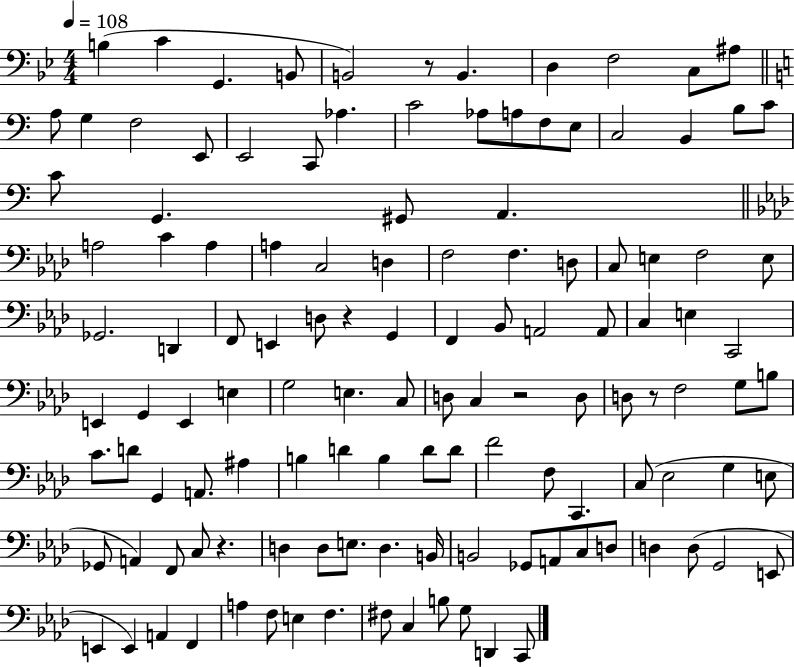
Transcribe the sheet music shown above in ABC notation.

X:1
T:
M:4/4
L:1/8
Q:1/4=108
K:Bb clef=bass
(=B,2 C2 G,,3 =B,, | =B,,4) z =B,,3 | D,2 F,4 C, ^A, ||
K:C clef=bass
A, G,2 F,4 E,, | E,,4 C,, _A,3 | C4 _A, =A, F, E, | C,4 B,,2 B, C |
C G,,3 ^G,, A,,3 ||
K:Ab clef=bass
=A,4 C2 =A,2 | =A,2 C,4 =D,2 | F,4 F,3 =D, | C, =E,2 F,4 =E, |
_G,,6 =D,,2 | F,, =E,,2 =D, z2 G,,2 | F,,2 B,, =A,,4 =A,, | C,2 =E,2 C,,4 |
=E,,2 G,,2 =E,,2 =E,2 | G,4 =E,3 C, | =D, C,2 z4 =D, | =D, z F,4 G, =B, |
C3/2 =D G,,2 =A,,3/2 ^A,2 | =B,2 =D2 =B,2 =D =D | F4 F, C,,3 | (C, E,4 G,2 =E, |
_G,, =A,,2) F,, C, z3 | =D,2 =D, =E,3/2 =D,3 =B,,/2 | =B,,4 _G,, =A,, C, =D, | =D,2 (=D, G,,4 =E,, |
=E,,2 =E,,2) =A,,2 F,,2 | =A,2 F, =E,2 F,3 | ^F, C,2 =B, G, =D,,2 C,, |]